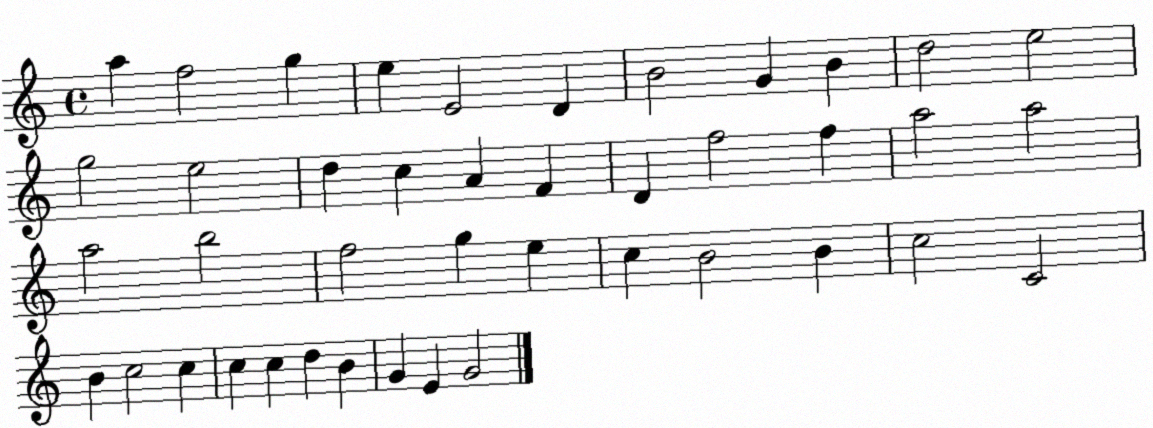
X:1
T:
M:C
L:1/8
K:C
a2 f4 g2 | e2 E4 D2 | B4 G2 B2 | d4 e4 |
g4 e4 | d2 c2 A2 F2 | D2 f4 f2 | a4 a4 |
a4 b4 | f4 g2 e2 | c2 B4 B2 | c4 C4 |
B2 c4 c2 | c2 c2 d2 B2 | G2 E2 G4 |]